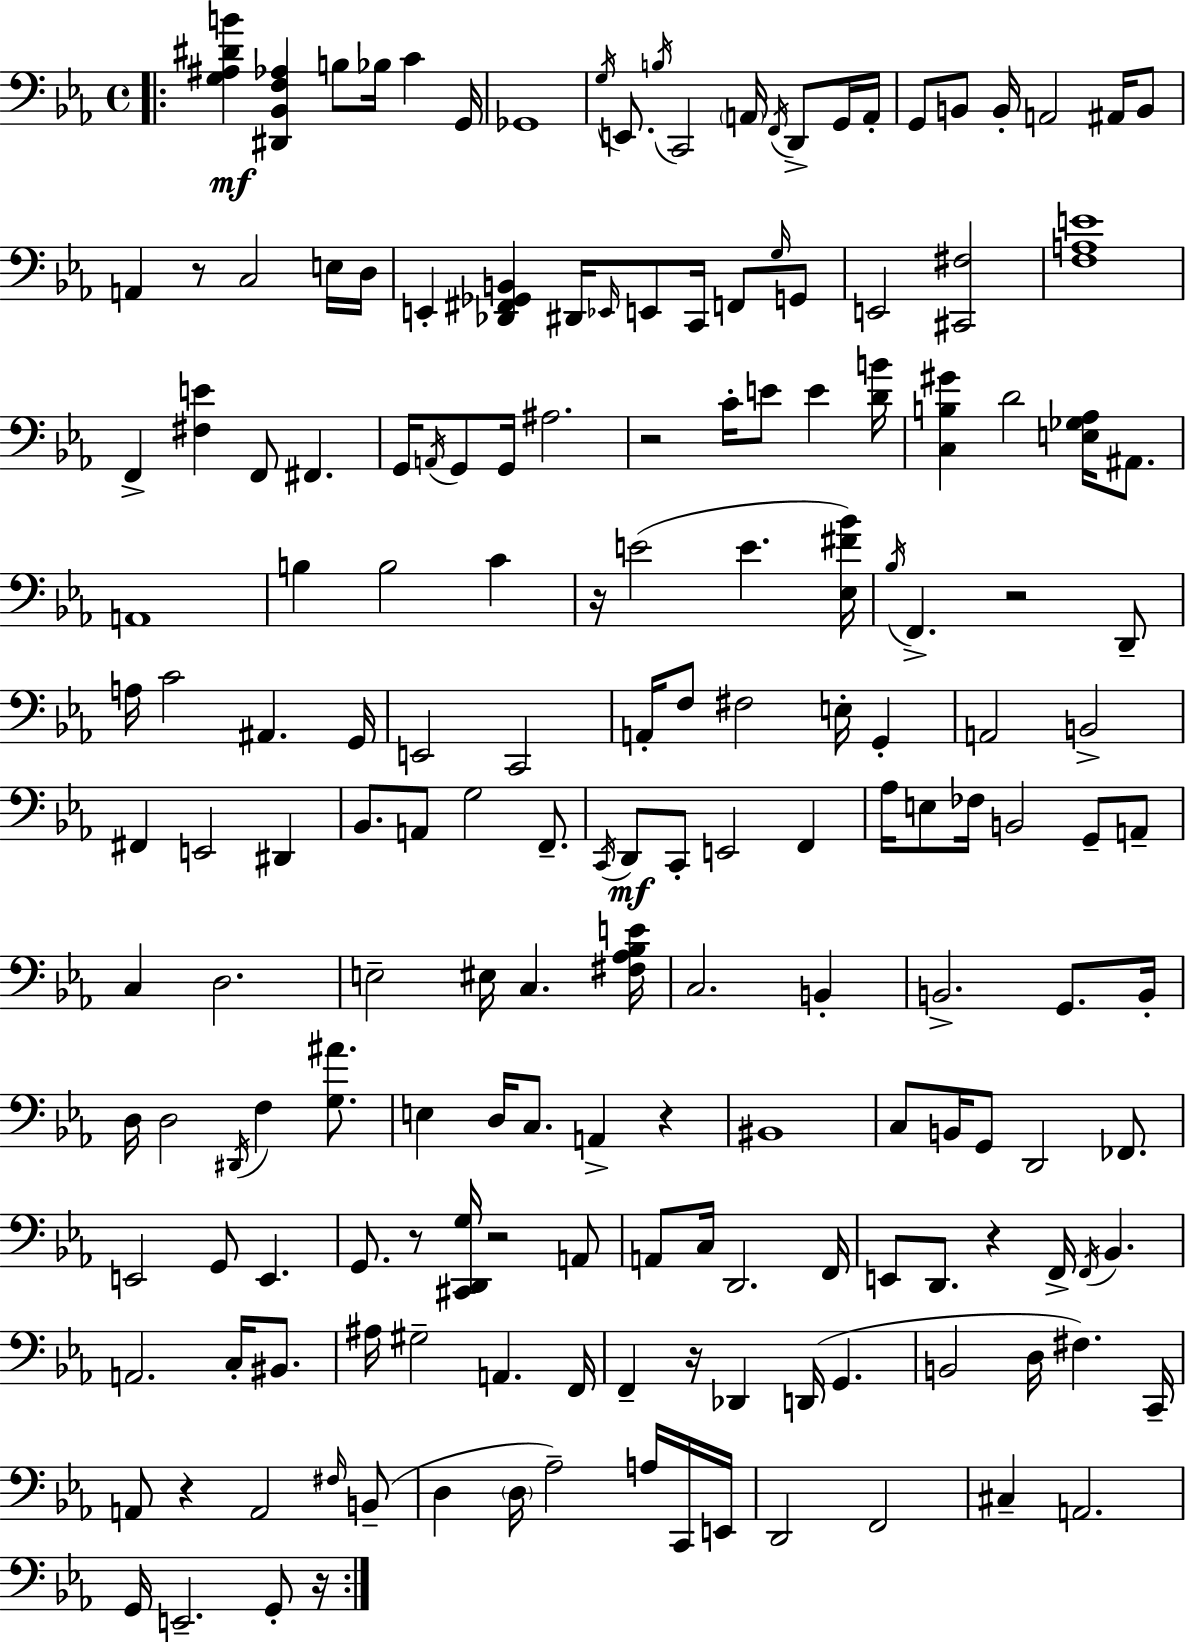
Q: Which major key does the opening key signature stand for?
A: Eb major